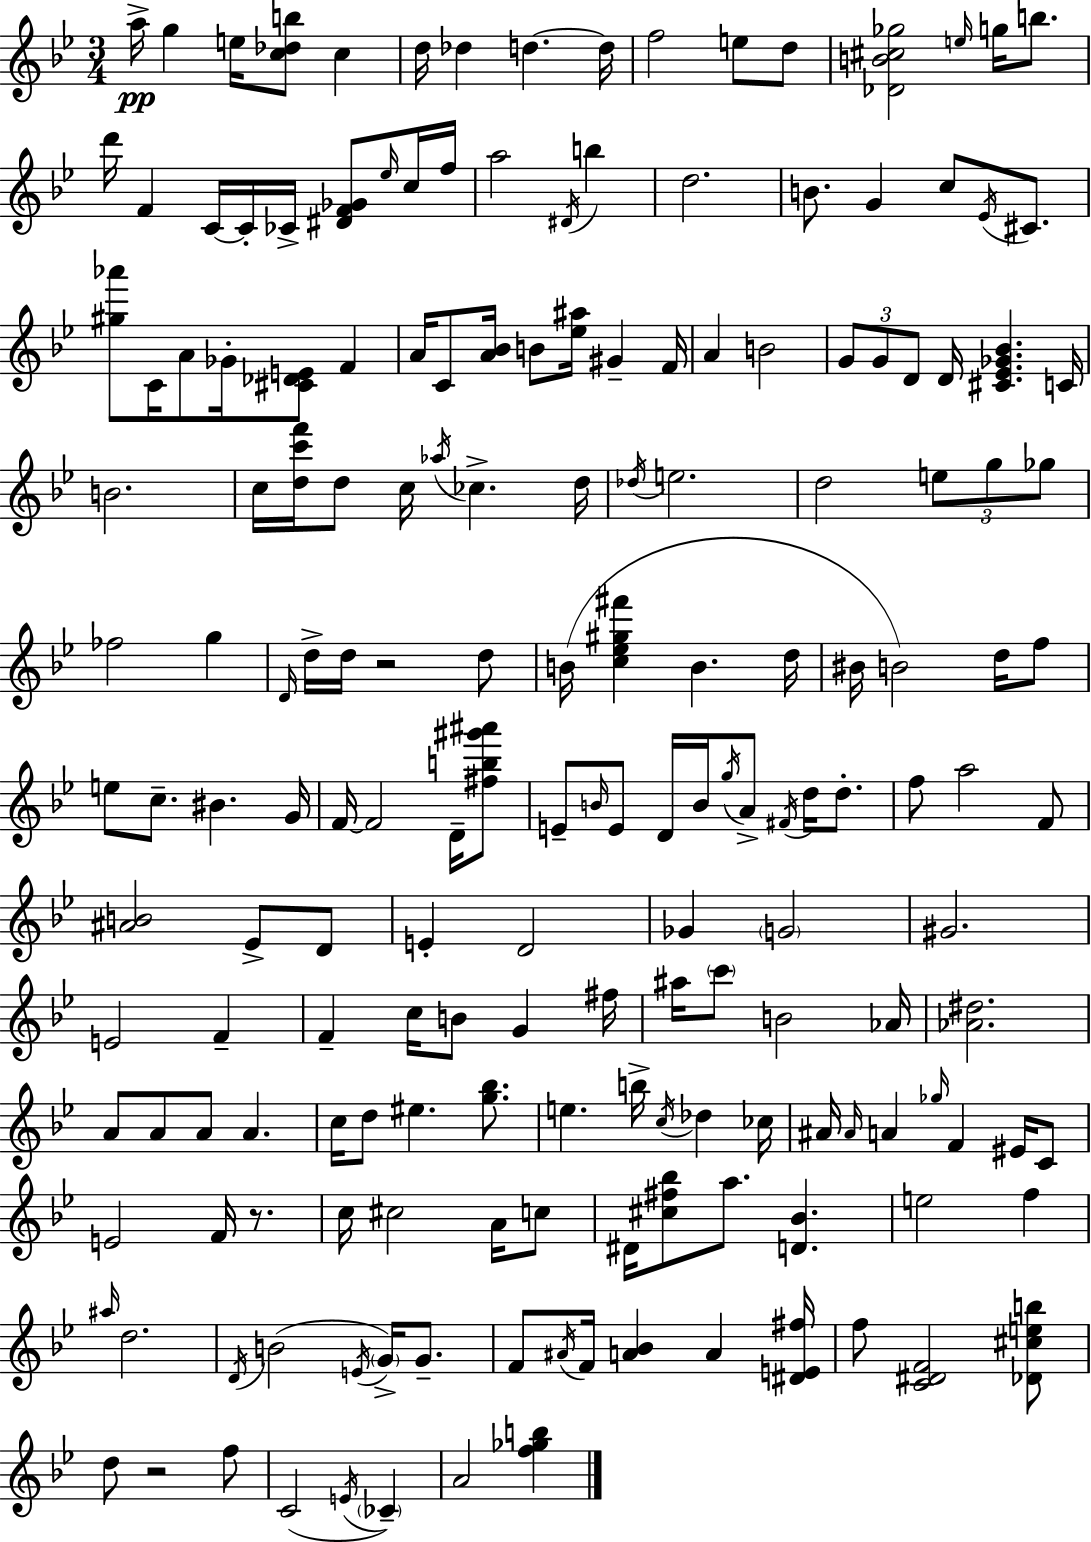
X:1
T:
M:3/4
L:1/8
K:Bb
!pp!!accent!a/2 g2 =e/2 [c_d=b] c2 | d/2 _d2 =d3- =d/2 | f4 =e d | [_D=B^c_g]4 {=e/2} =g/2 =b3/2 |
d'/2 F2 C/2- .C/2 !accent!_C/2 [^DF_G] {e/2} =c/2 f/2 | a4 {/^D/2} =b2 | d6 | =B3/2 G2 c {/E/2} ^C3/2 |
[^g_a'] C/2 =A ._G/2 [^C_D=E] F2 | A/2 C [AB]/2 =B [e^a]/2 !tenuto!^G2 F/2 | A2 =B4 | (3G G D D/2 [^CE_GB]3 =C/2 |
=B6 | c/2 [dc'f']/2 d c/2 {/_a/2} !accent!_c3 d/2 | {/_d/2} =e6 | d4 (3=e g _g |
_f4 g2 | {D/2} !accent!d/2 d/2 z4 d | (=B/2 [ce^g^f']2 =B3 d/2 | ^B/2 =B4) d/2 f |
=e !tenuto!c3/2 ^B3 G/2 | F/2- F4 !tenuto!D/2 [^f=b^g'^a'] | !tenuto!=E {=B/2} =E D/2 =B/2 {/g/2} !accent!A {/^F/2} d/2 .d3/2 | f a4 F |
[^A=B]4 !accent!E D | .=E2 D4 | _G2 =G4 | ^G6 |
=E4 !tenuto!F2 | !tenuto!F2 c/2 =B G2 ^f/2 | ^a/2 c' =B4 _A/2 | [_A^d]6 |
A A A A3 | c/2 d ^e3 [gb]3/2 | =e3 !accent!=b/2 {/c/2} _d2 _c/2 | ^A/2 {^A/2} =A2 {_g/2} F2 ^E/2 C |
=E4 F/2 z3/2 | c/2 ^c4 A/2 =c | ^D/2 [^c^fb] a3/2 [=DB]3 | =e4 f2 |
{^a/2} d6 | {/D/2} (=B4 {/=E/2} !accent!G/2) !tenuto!G3/2 | F {/^A/2} F/2 [=AB]2 =A2 [^D=E^f]/2 | f [C^DF]4 [_D^c=e=b] |
d z4 f | (C4 {/=E/2} !tenuto!_C2) | A4 [f_g=b]2 |]